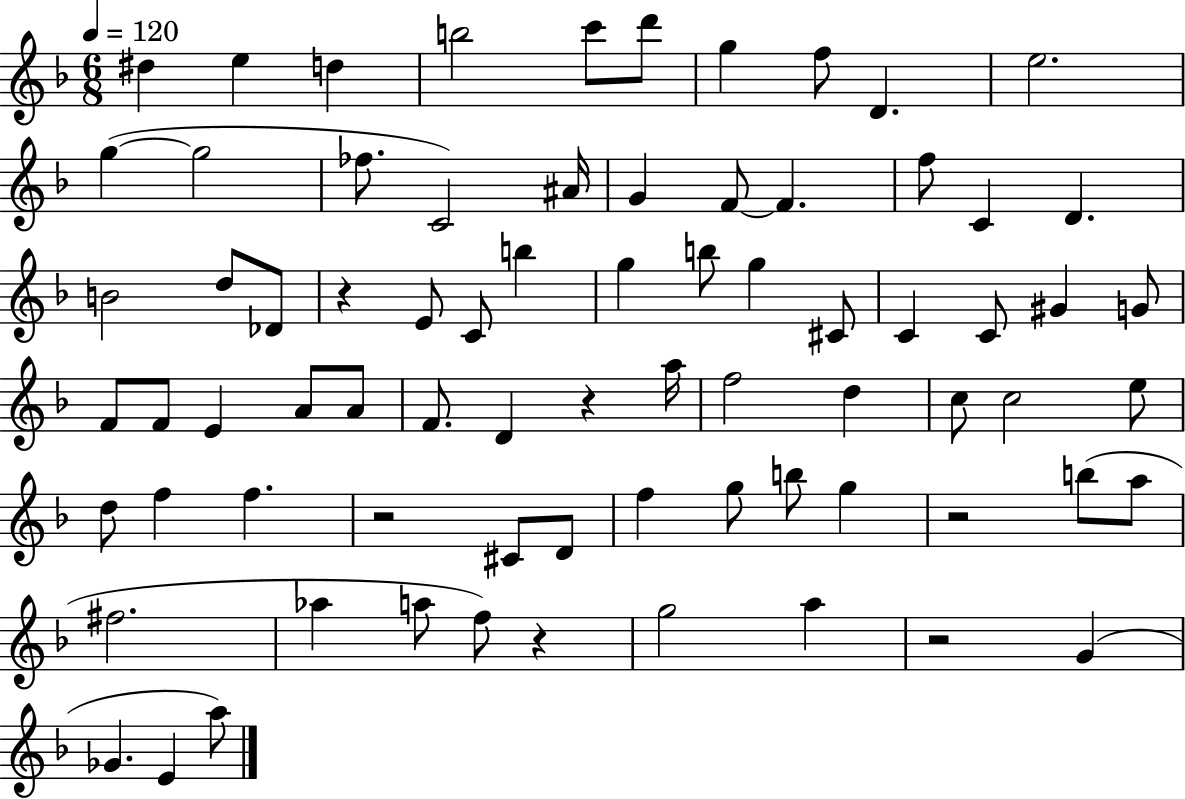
D#5/q E5/q D5/q B5/h C6/e D6/e G5/q F5/e D4/q. E5/h. G5/q G5/h Fb5/e. C4/h A#4/s G4/q F4/e F4/q. F5/e C4/q D4/q. B4/h D5/e Db4/e R/q E4/e C4/e B5/q G5/q B5/e G5/q C#4/e C4/q C4/e G#4/q G4/e F4/e F4/e E4/q A4/e A4/e F4/e. D4/q R/q A5/s F5/h D5/q C5/e C5/h E5/e D5/e F5/q F5/q. R/h C#4/e D4/e F5/q G5/e B5/e G5/q R/h B5/e A5/e F#5/h. Ab5/q A5/e F5/e R/q G5/h A5/q R/h G4/q Gb4/q. E4/q A5/e